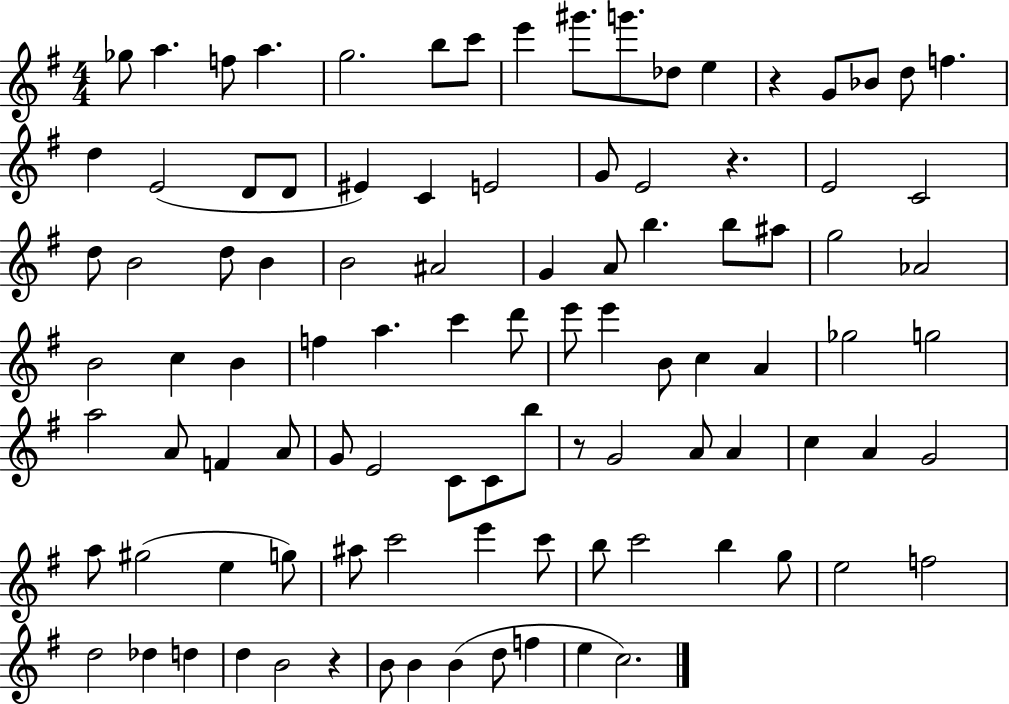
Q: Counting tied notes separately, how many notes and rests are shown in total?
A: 99